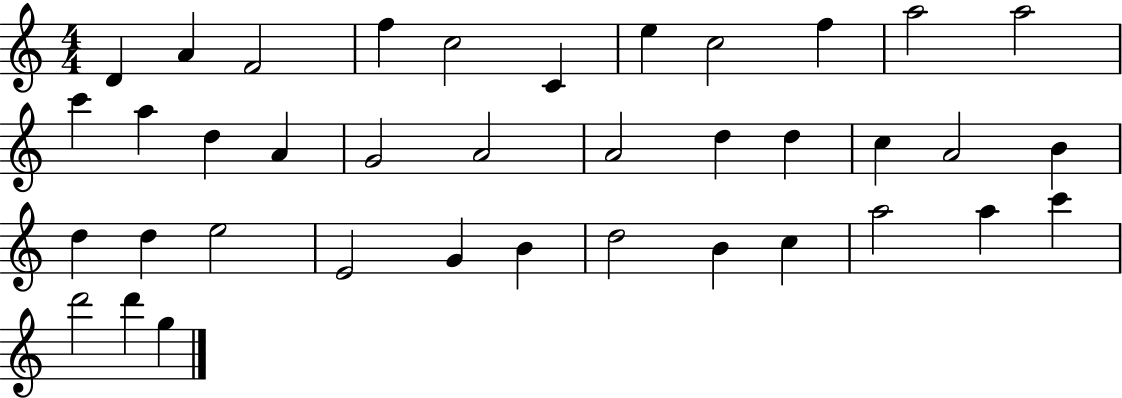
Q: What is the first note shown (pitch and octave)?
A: D4